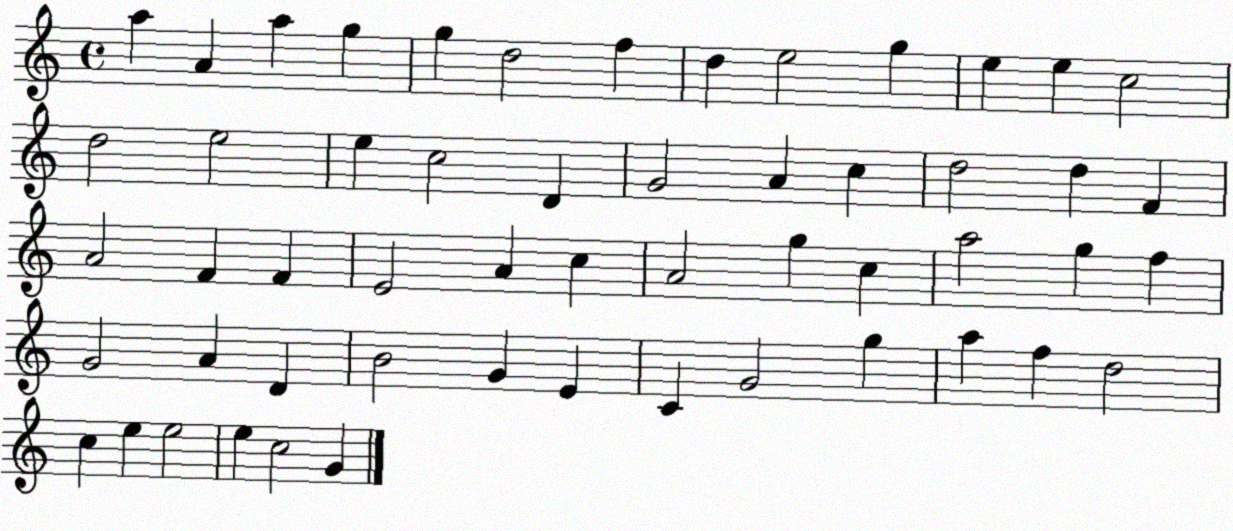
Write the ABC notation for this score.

X:1
T:
M:C
L:1/8
K:C
a2 A2 a2 g2 | g2 d4 f2 | d2 e4 g2 | e2 e2 c4 |
d4 e4 | e2 c4 D2 | G4 A2 c2 | d4 d2 F2 |
A4 F2 F2 | E4 A2 c2 | A4 g2 c2 | a4 g2 f2 |
G4 A2 D2 | B4 G2 E2 | C2 G4 g2 | a2 f2 d4 |
c2 e2 e4 | e2 c4 G2 |]